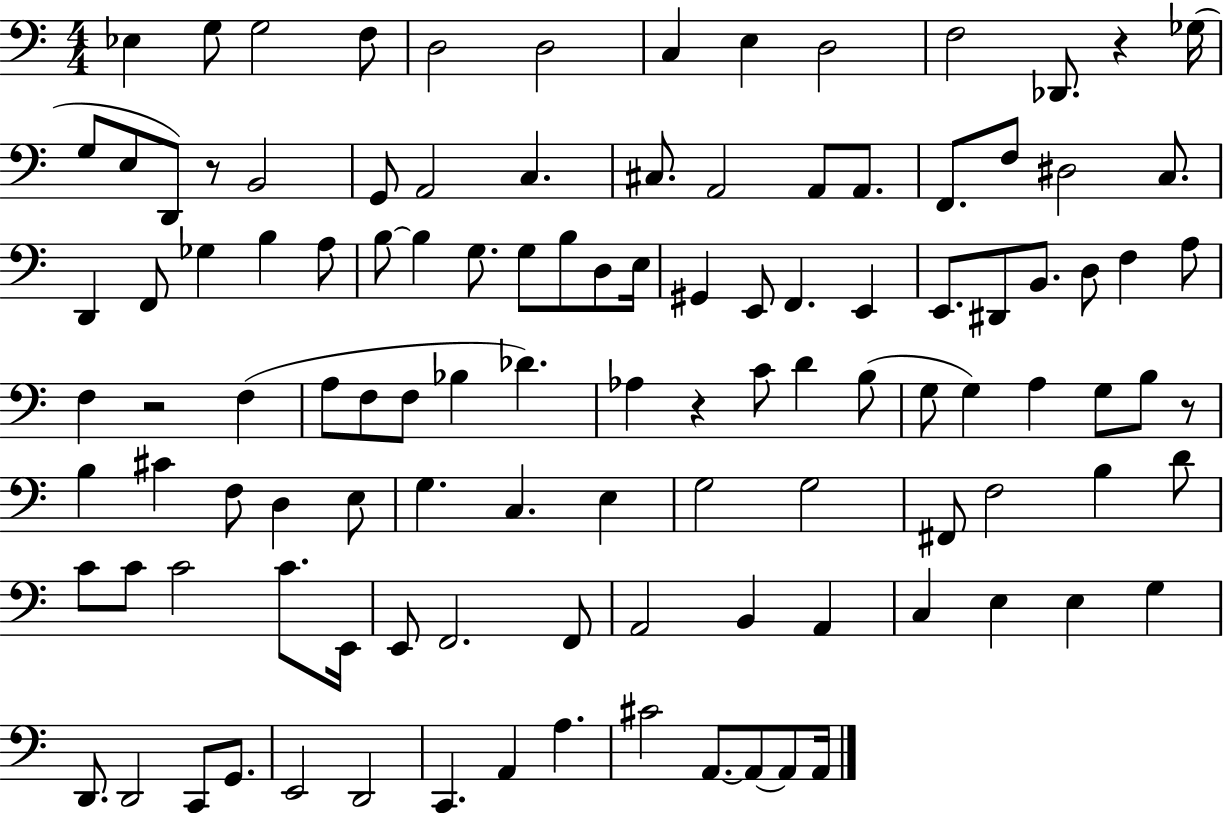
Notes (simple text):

Eb3/q G3/e G3/h F3/e D3/h D3/h C3/q E3/q D3/h F3/h Db2/e. R/q Gb3/s G3/e E3/e D2/e R/e B2/h G2/e A2/h C3/q. C#3/e. A2/h A2/e A2/e. F2/e. F3/e D#3/h C3/e. D2/q F2/e Gb3/q B3/q A3/e B3/e B3/q G3/e. G3/e B3/e D3/e E3/s G#2/q E2/e F2/q. E2/q E2/e. D#2/e B2/e. D3/e F3/q A3/e F3/q R/h F3/q A3/e F3/e F3/e Bb3/q Db4/q. Ab3/q R/q C4/e D4/q B3/e G3/e G3/q A3/q G3/e B3/e R/e B3/q C#4/q F3/e D3/q E3/e G3/q. C3/q. E3/q G3/h G3/h F#2/e F3/h B3/q D4/e C4/e C4/e C4/h C4/e. E2/s E2/e F2/h. F2/e A2/h B2/q A2/q C3/q E3/q E3/q G3/q D2/e. D2/h C2/e G2/e. E2/h D2/h C2/q. A2/q A3/q. C#4/h A2/e. A2/e A2/e A2/s